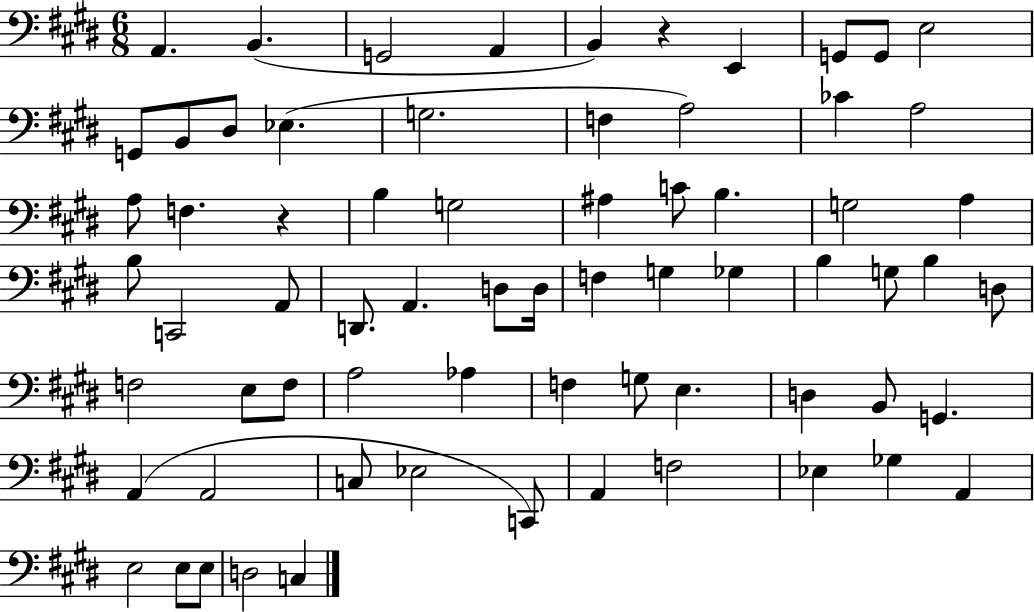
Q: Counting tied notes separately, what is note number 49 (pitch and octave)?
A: E3